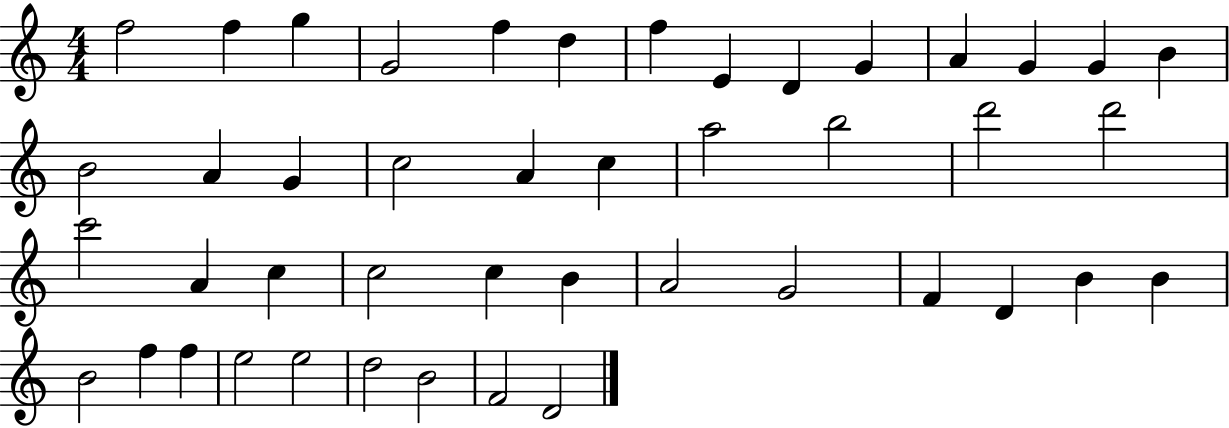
{
  \clef treble
  \numericTimeSignature
  \time 4/4
  \key c \major
  f''2 f''4 g''4 | g'2 f''4 d''4 | f''4 e'4 d'4 g'4 | a'4 g'4 g'4 b'4 | \break b'2 a'4 g'4 | c''2 a'4 c''4 | a''2 b''2 | d'''2 d'''2 | \break c'''2 a'4 c''4 | c''2 c''4 b'4 | a'2 g'2 | f'4 d'4 b'4 b'4 | \break b'2 f''4 f''4 | e''2 e''2 | d''2 b'2 | f'2 d'2 | \break \bar "|."
}